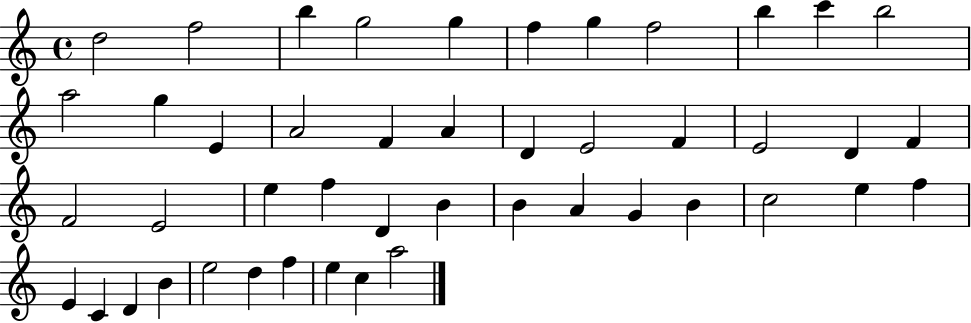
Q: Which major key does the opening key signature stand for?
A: C major